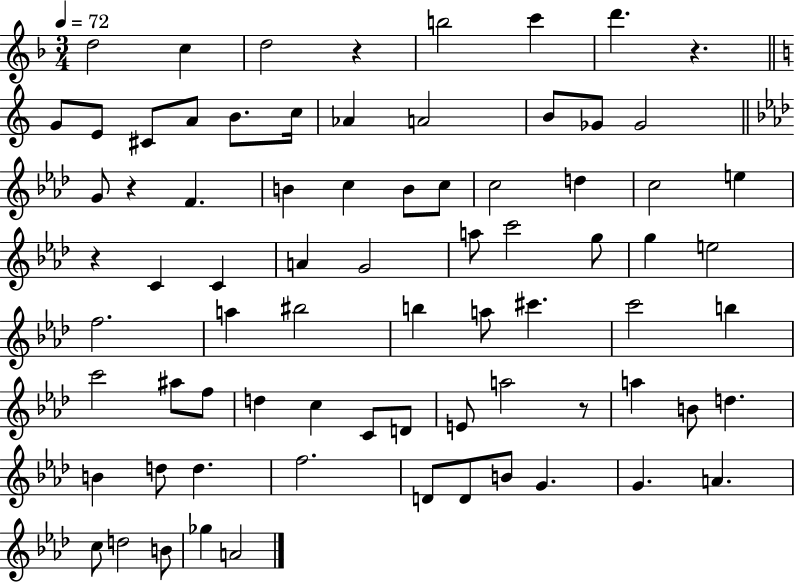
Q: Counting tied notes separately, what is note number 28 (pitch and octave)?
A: C4